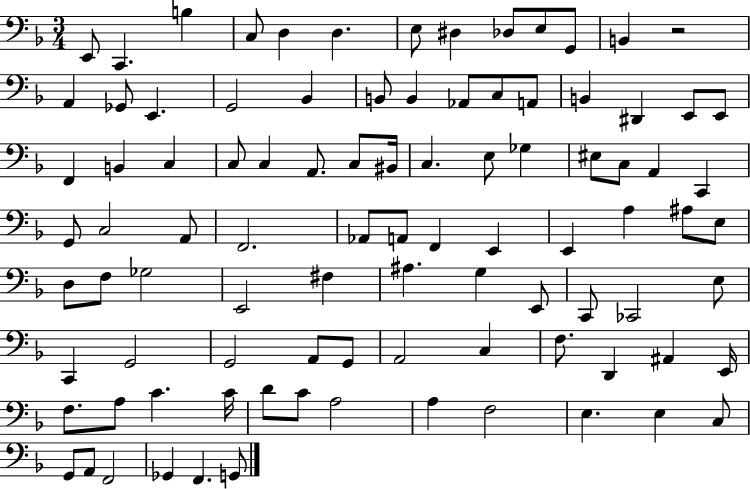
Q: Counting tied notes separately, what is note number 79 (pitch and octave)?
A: C4